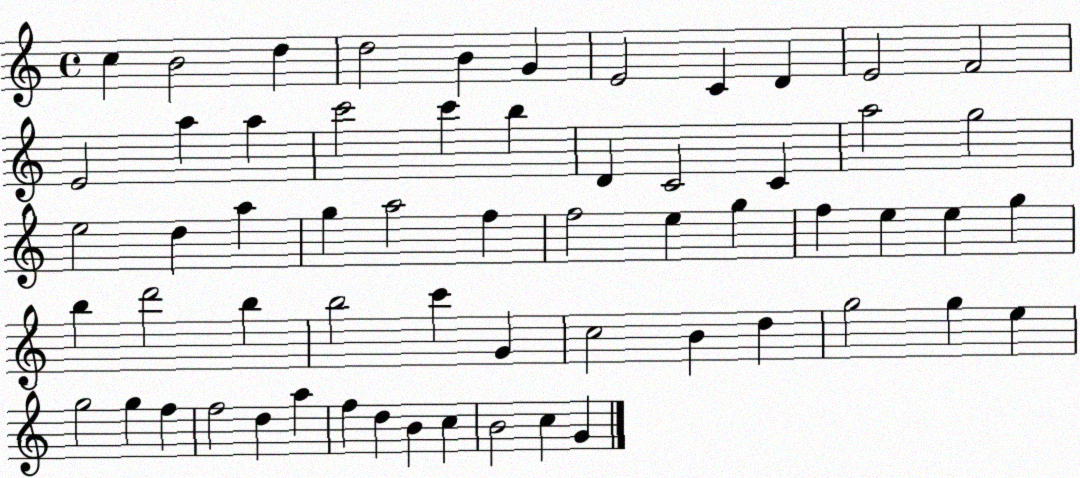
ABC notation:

X:1
T:
M:C
L:1/8
K:C
c2 B4 d2 | d4 B2 G2 | E4 C2 D2 | E4 F4 |
E4 a2 a2 | c'4 c'2 b2 | D2 C4 C2 | a4 g4 |
e4 d2 a2 | g2 a4 f2 | f4 e2 g2 | f2 e2 e2 g2 |
b2 d'4 b2 | b4 c'2 G2 | c4 B2 d2 | g4 g2 e2 |
g4 g2 f2 | f4 d2 a2 | f2 d2 B2 c2 | B4 c2 G2 |]